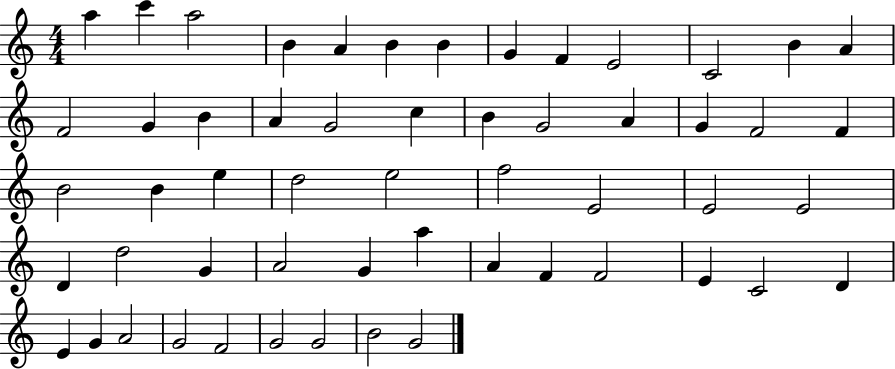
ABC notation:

X:1
T:
M:4/4
L:1/8
K:C
a2 c'2 a4 | B2 A2 B2 B2 | G2 F2 E4 | C4 B2 A2 |
F4 G2 B2 | A2 G4 c2 | B2 G4 A2 | G2 F4 F2 |
B4 B2 e2 | d4 e4 | f4 E4 | E4 E4 |
D2 d4 G2 | A4 G2 a2 | A2 F2 F4 | E2 C4 D2 |
E2 G2 A4 | G4 F4 | G4 G4 | B4 G4 |]